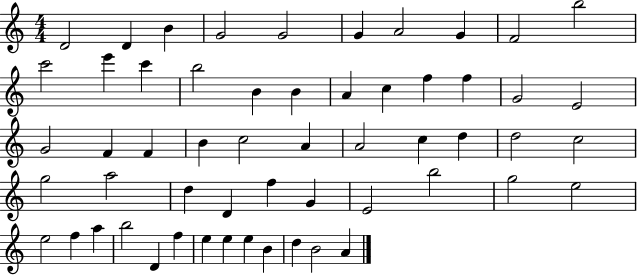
{
  \clef treble
  \numericTimeSignature
  \time 4/4
  \key c \major
  d'2 d'4 b'4 | g'2 g'2 | g'4 a'2 g'4 | f'2 b''2 | \break c'''2 e'''4 c'''4 | b''2 b'4 b'4 | a'4 c''4 f''4 f''4 | g'2 e'2 | \break g'2 f'4 f'4 | b'4 c''2 a'4 | a'2 c''4 d''4 | d''2 c''2 | \break g''2 a''2 | d''4 d'4 f''4 g'4 | e'2 b''2 | g''2 e''2 | \break e''2 f''4 a''4 | b''2 d'4 f''4 | e''4 e''4 e''4 b'4 | d''4 b'2 a'4 | \break \bar "|."
}